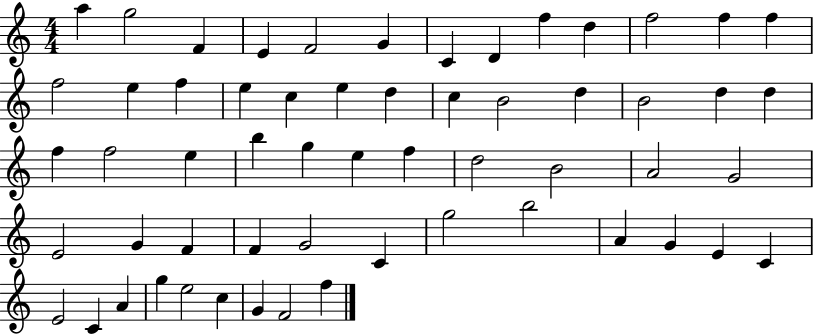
X:1
T:
M:4/4
L:1/8
K:C
a2 g4 F2 | E2 F4 G2 | C2 D2 f2 d2 | f4 f2 f2 |
f4 e2 f2 | e2 c2 e2 d2 | c2 B4 d2 | B4 d2 d2 |
f2 f4 e2 | b2 g2 e2 f2 | d4 B4 | A4 G4 |
E4 G2 F2 | F2 G4 C2 | g4 b4 | A2 G2 E2 C2 |
E4 C2 A2 | g2 e4 c2 | G2 F4 f2 |]